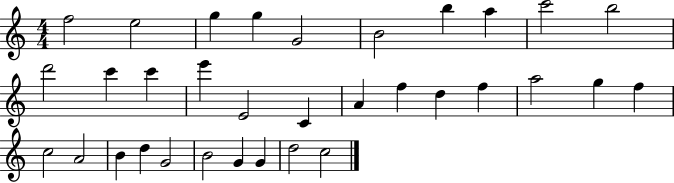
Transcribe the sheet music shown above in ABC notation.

X:1
T:
M:4/4
L:1/8
K:C
f4 e4 | g2 g2 G4 | B4 b2 a2 | c'4 b4 |
d'4 c'2 c'2 | e'2 E4 C2 | A2 f2 d2 f2 | a4 g2 f2 |
c4 A4 | B2 d2 G4 | B4 G2 G2 | d4 c4 |]